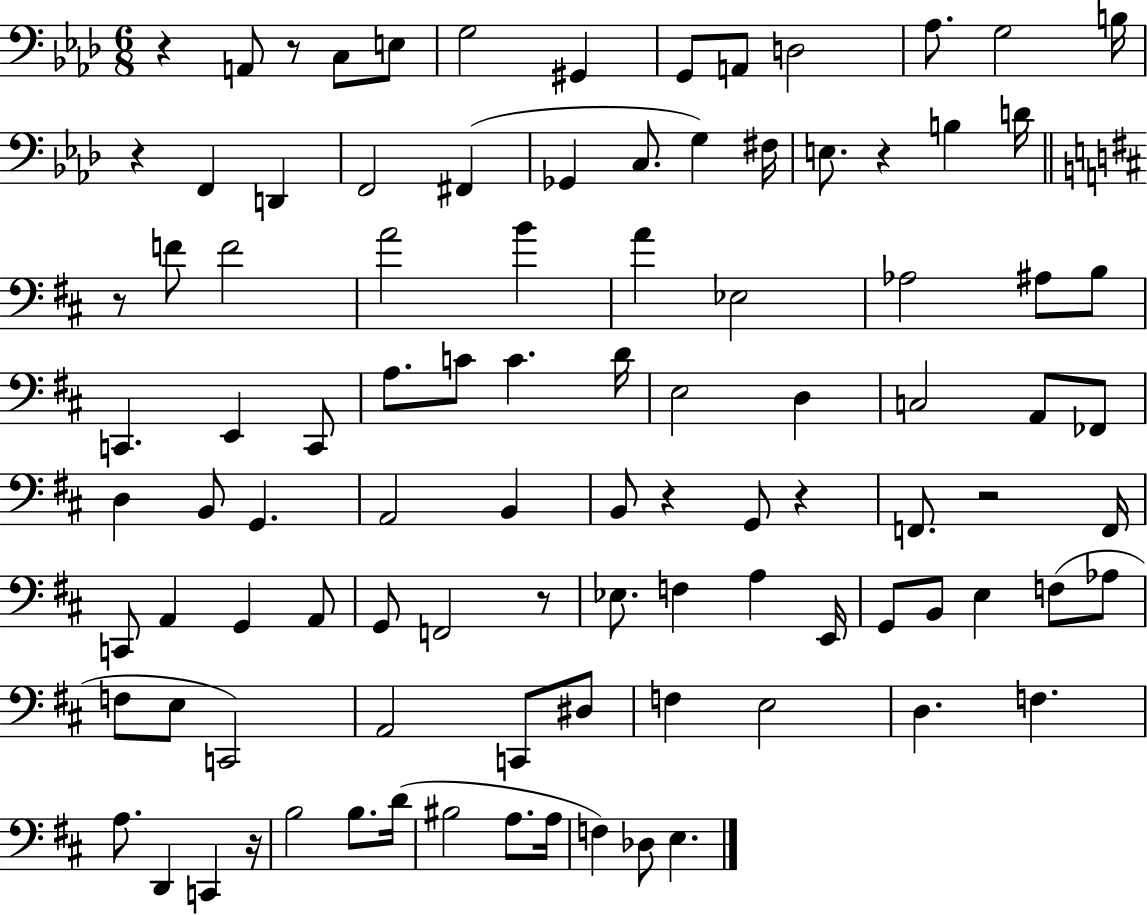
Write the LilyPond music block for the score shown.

{
  \clef bass
  \numericTimeSignature
  \time 6/8
  \key aes \major
  r4 a,8 r8 c8 e8 | g2 gis,4 | g,8 a,8 d2 | aes8. g2 b16 | \break r4 f,4 d,4 | f,2 fis,4( | ges,4 c8. g4) fis16 | e8. r4 b4 d'16 | \break \bar "||" \break \key b \minor r8 f'8 f'2 | a'2 b'4 | a'4 ees2 | aes2 ais8 b8 | \break c,4. e,4 c,8 | a8. c'8 c'4. d'16 | e2 d4 | c2 a,8 fes,8 | \break d4 b,8 g,4. | a,2 b,4 | b,8 r4 g,8 r4 | f,8. r2 f,16 | \break c,8 a,4 g,4 a,8 | g,8 f,2 r8 | ees8. f4 a4 e,16 | g,8 b,8 e4 f8( aes8 | \break f8 e8 c,2) | a,2 c,8 dis8 | f4 e2 | d4. f4. | \break a8. d,4 c,4 r16 | b2 b8. d'16( | bis2 a8. a16 | f4) des8 e4. | \break \bar "|."
}